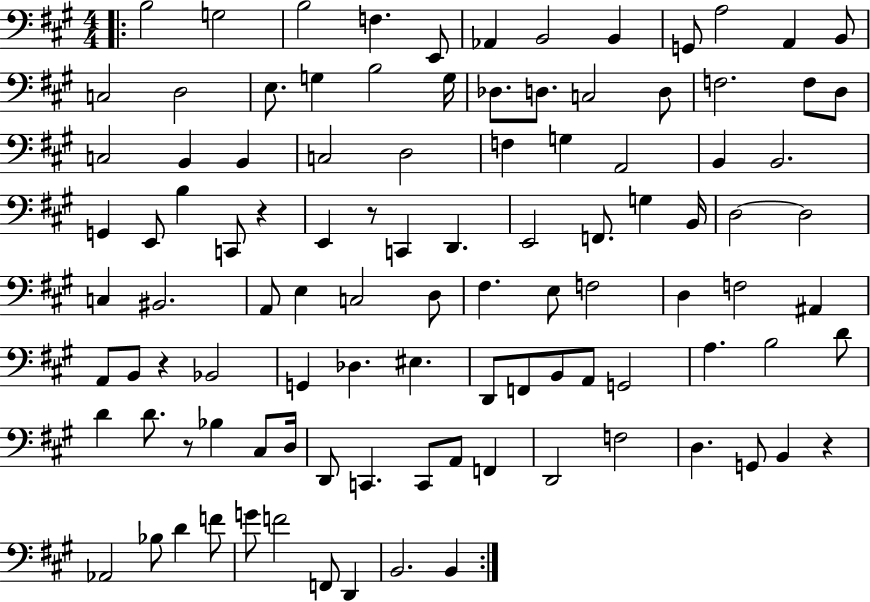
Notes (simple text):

B3/h G3/h B3/h F3/q. E2/e Ab2/q B2/h B2/q G2/e A3/h A2/q B2/e C3/h D3/h E3/e. G3/q B3/h G3/s Db3/e. D3/e. C3/h D3/e F3/h. F3/e D3/e C3/h B2/q B2/q C3/h D3/h F3/q G3/q A2/h B2/q B2/h. G2/q E2/e B3/q C2/e R/q E2/q R/e C2/q D2/q. E2/h F2/e. G3/q B2/s D3/h D3/h C3/q B#2/h. A2/e E3/q C3/h D3/e F#3/q. E3/e F3/h D3/q F3/h A#2/q A2/e B2/e R/q Bb2/h G2/q Db3/q. E#3/q. D2/e F2/e B2/e A2/e G2/h A3/q. B3/h D4/e D4/q D4/e. R/e Bb3/q C#3/e D3/s D2/e C2/q. C2/e A2/e F2/q D2/h F3/h D3/q. G2/e B2/q R/q Ab2/h Bb3/e D4/q F4/e G4/e F4/h F2/e D2/q B2/h. B2/q